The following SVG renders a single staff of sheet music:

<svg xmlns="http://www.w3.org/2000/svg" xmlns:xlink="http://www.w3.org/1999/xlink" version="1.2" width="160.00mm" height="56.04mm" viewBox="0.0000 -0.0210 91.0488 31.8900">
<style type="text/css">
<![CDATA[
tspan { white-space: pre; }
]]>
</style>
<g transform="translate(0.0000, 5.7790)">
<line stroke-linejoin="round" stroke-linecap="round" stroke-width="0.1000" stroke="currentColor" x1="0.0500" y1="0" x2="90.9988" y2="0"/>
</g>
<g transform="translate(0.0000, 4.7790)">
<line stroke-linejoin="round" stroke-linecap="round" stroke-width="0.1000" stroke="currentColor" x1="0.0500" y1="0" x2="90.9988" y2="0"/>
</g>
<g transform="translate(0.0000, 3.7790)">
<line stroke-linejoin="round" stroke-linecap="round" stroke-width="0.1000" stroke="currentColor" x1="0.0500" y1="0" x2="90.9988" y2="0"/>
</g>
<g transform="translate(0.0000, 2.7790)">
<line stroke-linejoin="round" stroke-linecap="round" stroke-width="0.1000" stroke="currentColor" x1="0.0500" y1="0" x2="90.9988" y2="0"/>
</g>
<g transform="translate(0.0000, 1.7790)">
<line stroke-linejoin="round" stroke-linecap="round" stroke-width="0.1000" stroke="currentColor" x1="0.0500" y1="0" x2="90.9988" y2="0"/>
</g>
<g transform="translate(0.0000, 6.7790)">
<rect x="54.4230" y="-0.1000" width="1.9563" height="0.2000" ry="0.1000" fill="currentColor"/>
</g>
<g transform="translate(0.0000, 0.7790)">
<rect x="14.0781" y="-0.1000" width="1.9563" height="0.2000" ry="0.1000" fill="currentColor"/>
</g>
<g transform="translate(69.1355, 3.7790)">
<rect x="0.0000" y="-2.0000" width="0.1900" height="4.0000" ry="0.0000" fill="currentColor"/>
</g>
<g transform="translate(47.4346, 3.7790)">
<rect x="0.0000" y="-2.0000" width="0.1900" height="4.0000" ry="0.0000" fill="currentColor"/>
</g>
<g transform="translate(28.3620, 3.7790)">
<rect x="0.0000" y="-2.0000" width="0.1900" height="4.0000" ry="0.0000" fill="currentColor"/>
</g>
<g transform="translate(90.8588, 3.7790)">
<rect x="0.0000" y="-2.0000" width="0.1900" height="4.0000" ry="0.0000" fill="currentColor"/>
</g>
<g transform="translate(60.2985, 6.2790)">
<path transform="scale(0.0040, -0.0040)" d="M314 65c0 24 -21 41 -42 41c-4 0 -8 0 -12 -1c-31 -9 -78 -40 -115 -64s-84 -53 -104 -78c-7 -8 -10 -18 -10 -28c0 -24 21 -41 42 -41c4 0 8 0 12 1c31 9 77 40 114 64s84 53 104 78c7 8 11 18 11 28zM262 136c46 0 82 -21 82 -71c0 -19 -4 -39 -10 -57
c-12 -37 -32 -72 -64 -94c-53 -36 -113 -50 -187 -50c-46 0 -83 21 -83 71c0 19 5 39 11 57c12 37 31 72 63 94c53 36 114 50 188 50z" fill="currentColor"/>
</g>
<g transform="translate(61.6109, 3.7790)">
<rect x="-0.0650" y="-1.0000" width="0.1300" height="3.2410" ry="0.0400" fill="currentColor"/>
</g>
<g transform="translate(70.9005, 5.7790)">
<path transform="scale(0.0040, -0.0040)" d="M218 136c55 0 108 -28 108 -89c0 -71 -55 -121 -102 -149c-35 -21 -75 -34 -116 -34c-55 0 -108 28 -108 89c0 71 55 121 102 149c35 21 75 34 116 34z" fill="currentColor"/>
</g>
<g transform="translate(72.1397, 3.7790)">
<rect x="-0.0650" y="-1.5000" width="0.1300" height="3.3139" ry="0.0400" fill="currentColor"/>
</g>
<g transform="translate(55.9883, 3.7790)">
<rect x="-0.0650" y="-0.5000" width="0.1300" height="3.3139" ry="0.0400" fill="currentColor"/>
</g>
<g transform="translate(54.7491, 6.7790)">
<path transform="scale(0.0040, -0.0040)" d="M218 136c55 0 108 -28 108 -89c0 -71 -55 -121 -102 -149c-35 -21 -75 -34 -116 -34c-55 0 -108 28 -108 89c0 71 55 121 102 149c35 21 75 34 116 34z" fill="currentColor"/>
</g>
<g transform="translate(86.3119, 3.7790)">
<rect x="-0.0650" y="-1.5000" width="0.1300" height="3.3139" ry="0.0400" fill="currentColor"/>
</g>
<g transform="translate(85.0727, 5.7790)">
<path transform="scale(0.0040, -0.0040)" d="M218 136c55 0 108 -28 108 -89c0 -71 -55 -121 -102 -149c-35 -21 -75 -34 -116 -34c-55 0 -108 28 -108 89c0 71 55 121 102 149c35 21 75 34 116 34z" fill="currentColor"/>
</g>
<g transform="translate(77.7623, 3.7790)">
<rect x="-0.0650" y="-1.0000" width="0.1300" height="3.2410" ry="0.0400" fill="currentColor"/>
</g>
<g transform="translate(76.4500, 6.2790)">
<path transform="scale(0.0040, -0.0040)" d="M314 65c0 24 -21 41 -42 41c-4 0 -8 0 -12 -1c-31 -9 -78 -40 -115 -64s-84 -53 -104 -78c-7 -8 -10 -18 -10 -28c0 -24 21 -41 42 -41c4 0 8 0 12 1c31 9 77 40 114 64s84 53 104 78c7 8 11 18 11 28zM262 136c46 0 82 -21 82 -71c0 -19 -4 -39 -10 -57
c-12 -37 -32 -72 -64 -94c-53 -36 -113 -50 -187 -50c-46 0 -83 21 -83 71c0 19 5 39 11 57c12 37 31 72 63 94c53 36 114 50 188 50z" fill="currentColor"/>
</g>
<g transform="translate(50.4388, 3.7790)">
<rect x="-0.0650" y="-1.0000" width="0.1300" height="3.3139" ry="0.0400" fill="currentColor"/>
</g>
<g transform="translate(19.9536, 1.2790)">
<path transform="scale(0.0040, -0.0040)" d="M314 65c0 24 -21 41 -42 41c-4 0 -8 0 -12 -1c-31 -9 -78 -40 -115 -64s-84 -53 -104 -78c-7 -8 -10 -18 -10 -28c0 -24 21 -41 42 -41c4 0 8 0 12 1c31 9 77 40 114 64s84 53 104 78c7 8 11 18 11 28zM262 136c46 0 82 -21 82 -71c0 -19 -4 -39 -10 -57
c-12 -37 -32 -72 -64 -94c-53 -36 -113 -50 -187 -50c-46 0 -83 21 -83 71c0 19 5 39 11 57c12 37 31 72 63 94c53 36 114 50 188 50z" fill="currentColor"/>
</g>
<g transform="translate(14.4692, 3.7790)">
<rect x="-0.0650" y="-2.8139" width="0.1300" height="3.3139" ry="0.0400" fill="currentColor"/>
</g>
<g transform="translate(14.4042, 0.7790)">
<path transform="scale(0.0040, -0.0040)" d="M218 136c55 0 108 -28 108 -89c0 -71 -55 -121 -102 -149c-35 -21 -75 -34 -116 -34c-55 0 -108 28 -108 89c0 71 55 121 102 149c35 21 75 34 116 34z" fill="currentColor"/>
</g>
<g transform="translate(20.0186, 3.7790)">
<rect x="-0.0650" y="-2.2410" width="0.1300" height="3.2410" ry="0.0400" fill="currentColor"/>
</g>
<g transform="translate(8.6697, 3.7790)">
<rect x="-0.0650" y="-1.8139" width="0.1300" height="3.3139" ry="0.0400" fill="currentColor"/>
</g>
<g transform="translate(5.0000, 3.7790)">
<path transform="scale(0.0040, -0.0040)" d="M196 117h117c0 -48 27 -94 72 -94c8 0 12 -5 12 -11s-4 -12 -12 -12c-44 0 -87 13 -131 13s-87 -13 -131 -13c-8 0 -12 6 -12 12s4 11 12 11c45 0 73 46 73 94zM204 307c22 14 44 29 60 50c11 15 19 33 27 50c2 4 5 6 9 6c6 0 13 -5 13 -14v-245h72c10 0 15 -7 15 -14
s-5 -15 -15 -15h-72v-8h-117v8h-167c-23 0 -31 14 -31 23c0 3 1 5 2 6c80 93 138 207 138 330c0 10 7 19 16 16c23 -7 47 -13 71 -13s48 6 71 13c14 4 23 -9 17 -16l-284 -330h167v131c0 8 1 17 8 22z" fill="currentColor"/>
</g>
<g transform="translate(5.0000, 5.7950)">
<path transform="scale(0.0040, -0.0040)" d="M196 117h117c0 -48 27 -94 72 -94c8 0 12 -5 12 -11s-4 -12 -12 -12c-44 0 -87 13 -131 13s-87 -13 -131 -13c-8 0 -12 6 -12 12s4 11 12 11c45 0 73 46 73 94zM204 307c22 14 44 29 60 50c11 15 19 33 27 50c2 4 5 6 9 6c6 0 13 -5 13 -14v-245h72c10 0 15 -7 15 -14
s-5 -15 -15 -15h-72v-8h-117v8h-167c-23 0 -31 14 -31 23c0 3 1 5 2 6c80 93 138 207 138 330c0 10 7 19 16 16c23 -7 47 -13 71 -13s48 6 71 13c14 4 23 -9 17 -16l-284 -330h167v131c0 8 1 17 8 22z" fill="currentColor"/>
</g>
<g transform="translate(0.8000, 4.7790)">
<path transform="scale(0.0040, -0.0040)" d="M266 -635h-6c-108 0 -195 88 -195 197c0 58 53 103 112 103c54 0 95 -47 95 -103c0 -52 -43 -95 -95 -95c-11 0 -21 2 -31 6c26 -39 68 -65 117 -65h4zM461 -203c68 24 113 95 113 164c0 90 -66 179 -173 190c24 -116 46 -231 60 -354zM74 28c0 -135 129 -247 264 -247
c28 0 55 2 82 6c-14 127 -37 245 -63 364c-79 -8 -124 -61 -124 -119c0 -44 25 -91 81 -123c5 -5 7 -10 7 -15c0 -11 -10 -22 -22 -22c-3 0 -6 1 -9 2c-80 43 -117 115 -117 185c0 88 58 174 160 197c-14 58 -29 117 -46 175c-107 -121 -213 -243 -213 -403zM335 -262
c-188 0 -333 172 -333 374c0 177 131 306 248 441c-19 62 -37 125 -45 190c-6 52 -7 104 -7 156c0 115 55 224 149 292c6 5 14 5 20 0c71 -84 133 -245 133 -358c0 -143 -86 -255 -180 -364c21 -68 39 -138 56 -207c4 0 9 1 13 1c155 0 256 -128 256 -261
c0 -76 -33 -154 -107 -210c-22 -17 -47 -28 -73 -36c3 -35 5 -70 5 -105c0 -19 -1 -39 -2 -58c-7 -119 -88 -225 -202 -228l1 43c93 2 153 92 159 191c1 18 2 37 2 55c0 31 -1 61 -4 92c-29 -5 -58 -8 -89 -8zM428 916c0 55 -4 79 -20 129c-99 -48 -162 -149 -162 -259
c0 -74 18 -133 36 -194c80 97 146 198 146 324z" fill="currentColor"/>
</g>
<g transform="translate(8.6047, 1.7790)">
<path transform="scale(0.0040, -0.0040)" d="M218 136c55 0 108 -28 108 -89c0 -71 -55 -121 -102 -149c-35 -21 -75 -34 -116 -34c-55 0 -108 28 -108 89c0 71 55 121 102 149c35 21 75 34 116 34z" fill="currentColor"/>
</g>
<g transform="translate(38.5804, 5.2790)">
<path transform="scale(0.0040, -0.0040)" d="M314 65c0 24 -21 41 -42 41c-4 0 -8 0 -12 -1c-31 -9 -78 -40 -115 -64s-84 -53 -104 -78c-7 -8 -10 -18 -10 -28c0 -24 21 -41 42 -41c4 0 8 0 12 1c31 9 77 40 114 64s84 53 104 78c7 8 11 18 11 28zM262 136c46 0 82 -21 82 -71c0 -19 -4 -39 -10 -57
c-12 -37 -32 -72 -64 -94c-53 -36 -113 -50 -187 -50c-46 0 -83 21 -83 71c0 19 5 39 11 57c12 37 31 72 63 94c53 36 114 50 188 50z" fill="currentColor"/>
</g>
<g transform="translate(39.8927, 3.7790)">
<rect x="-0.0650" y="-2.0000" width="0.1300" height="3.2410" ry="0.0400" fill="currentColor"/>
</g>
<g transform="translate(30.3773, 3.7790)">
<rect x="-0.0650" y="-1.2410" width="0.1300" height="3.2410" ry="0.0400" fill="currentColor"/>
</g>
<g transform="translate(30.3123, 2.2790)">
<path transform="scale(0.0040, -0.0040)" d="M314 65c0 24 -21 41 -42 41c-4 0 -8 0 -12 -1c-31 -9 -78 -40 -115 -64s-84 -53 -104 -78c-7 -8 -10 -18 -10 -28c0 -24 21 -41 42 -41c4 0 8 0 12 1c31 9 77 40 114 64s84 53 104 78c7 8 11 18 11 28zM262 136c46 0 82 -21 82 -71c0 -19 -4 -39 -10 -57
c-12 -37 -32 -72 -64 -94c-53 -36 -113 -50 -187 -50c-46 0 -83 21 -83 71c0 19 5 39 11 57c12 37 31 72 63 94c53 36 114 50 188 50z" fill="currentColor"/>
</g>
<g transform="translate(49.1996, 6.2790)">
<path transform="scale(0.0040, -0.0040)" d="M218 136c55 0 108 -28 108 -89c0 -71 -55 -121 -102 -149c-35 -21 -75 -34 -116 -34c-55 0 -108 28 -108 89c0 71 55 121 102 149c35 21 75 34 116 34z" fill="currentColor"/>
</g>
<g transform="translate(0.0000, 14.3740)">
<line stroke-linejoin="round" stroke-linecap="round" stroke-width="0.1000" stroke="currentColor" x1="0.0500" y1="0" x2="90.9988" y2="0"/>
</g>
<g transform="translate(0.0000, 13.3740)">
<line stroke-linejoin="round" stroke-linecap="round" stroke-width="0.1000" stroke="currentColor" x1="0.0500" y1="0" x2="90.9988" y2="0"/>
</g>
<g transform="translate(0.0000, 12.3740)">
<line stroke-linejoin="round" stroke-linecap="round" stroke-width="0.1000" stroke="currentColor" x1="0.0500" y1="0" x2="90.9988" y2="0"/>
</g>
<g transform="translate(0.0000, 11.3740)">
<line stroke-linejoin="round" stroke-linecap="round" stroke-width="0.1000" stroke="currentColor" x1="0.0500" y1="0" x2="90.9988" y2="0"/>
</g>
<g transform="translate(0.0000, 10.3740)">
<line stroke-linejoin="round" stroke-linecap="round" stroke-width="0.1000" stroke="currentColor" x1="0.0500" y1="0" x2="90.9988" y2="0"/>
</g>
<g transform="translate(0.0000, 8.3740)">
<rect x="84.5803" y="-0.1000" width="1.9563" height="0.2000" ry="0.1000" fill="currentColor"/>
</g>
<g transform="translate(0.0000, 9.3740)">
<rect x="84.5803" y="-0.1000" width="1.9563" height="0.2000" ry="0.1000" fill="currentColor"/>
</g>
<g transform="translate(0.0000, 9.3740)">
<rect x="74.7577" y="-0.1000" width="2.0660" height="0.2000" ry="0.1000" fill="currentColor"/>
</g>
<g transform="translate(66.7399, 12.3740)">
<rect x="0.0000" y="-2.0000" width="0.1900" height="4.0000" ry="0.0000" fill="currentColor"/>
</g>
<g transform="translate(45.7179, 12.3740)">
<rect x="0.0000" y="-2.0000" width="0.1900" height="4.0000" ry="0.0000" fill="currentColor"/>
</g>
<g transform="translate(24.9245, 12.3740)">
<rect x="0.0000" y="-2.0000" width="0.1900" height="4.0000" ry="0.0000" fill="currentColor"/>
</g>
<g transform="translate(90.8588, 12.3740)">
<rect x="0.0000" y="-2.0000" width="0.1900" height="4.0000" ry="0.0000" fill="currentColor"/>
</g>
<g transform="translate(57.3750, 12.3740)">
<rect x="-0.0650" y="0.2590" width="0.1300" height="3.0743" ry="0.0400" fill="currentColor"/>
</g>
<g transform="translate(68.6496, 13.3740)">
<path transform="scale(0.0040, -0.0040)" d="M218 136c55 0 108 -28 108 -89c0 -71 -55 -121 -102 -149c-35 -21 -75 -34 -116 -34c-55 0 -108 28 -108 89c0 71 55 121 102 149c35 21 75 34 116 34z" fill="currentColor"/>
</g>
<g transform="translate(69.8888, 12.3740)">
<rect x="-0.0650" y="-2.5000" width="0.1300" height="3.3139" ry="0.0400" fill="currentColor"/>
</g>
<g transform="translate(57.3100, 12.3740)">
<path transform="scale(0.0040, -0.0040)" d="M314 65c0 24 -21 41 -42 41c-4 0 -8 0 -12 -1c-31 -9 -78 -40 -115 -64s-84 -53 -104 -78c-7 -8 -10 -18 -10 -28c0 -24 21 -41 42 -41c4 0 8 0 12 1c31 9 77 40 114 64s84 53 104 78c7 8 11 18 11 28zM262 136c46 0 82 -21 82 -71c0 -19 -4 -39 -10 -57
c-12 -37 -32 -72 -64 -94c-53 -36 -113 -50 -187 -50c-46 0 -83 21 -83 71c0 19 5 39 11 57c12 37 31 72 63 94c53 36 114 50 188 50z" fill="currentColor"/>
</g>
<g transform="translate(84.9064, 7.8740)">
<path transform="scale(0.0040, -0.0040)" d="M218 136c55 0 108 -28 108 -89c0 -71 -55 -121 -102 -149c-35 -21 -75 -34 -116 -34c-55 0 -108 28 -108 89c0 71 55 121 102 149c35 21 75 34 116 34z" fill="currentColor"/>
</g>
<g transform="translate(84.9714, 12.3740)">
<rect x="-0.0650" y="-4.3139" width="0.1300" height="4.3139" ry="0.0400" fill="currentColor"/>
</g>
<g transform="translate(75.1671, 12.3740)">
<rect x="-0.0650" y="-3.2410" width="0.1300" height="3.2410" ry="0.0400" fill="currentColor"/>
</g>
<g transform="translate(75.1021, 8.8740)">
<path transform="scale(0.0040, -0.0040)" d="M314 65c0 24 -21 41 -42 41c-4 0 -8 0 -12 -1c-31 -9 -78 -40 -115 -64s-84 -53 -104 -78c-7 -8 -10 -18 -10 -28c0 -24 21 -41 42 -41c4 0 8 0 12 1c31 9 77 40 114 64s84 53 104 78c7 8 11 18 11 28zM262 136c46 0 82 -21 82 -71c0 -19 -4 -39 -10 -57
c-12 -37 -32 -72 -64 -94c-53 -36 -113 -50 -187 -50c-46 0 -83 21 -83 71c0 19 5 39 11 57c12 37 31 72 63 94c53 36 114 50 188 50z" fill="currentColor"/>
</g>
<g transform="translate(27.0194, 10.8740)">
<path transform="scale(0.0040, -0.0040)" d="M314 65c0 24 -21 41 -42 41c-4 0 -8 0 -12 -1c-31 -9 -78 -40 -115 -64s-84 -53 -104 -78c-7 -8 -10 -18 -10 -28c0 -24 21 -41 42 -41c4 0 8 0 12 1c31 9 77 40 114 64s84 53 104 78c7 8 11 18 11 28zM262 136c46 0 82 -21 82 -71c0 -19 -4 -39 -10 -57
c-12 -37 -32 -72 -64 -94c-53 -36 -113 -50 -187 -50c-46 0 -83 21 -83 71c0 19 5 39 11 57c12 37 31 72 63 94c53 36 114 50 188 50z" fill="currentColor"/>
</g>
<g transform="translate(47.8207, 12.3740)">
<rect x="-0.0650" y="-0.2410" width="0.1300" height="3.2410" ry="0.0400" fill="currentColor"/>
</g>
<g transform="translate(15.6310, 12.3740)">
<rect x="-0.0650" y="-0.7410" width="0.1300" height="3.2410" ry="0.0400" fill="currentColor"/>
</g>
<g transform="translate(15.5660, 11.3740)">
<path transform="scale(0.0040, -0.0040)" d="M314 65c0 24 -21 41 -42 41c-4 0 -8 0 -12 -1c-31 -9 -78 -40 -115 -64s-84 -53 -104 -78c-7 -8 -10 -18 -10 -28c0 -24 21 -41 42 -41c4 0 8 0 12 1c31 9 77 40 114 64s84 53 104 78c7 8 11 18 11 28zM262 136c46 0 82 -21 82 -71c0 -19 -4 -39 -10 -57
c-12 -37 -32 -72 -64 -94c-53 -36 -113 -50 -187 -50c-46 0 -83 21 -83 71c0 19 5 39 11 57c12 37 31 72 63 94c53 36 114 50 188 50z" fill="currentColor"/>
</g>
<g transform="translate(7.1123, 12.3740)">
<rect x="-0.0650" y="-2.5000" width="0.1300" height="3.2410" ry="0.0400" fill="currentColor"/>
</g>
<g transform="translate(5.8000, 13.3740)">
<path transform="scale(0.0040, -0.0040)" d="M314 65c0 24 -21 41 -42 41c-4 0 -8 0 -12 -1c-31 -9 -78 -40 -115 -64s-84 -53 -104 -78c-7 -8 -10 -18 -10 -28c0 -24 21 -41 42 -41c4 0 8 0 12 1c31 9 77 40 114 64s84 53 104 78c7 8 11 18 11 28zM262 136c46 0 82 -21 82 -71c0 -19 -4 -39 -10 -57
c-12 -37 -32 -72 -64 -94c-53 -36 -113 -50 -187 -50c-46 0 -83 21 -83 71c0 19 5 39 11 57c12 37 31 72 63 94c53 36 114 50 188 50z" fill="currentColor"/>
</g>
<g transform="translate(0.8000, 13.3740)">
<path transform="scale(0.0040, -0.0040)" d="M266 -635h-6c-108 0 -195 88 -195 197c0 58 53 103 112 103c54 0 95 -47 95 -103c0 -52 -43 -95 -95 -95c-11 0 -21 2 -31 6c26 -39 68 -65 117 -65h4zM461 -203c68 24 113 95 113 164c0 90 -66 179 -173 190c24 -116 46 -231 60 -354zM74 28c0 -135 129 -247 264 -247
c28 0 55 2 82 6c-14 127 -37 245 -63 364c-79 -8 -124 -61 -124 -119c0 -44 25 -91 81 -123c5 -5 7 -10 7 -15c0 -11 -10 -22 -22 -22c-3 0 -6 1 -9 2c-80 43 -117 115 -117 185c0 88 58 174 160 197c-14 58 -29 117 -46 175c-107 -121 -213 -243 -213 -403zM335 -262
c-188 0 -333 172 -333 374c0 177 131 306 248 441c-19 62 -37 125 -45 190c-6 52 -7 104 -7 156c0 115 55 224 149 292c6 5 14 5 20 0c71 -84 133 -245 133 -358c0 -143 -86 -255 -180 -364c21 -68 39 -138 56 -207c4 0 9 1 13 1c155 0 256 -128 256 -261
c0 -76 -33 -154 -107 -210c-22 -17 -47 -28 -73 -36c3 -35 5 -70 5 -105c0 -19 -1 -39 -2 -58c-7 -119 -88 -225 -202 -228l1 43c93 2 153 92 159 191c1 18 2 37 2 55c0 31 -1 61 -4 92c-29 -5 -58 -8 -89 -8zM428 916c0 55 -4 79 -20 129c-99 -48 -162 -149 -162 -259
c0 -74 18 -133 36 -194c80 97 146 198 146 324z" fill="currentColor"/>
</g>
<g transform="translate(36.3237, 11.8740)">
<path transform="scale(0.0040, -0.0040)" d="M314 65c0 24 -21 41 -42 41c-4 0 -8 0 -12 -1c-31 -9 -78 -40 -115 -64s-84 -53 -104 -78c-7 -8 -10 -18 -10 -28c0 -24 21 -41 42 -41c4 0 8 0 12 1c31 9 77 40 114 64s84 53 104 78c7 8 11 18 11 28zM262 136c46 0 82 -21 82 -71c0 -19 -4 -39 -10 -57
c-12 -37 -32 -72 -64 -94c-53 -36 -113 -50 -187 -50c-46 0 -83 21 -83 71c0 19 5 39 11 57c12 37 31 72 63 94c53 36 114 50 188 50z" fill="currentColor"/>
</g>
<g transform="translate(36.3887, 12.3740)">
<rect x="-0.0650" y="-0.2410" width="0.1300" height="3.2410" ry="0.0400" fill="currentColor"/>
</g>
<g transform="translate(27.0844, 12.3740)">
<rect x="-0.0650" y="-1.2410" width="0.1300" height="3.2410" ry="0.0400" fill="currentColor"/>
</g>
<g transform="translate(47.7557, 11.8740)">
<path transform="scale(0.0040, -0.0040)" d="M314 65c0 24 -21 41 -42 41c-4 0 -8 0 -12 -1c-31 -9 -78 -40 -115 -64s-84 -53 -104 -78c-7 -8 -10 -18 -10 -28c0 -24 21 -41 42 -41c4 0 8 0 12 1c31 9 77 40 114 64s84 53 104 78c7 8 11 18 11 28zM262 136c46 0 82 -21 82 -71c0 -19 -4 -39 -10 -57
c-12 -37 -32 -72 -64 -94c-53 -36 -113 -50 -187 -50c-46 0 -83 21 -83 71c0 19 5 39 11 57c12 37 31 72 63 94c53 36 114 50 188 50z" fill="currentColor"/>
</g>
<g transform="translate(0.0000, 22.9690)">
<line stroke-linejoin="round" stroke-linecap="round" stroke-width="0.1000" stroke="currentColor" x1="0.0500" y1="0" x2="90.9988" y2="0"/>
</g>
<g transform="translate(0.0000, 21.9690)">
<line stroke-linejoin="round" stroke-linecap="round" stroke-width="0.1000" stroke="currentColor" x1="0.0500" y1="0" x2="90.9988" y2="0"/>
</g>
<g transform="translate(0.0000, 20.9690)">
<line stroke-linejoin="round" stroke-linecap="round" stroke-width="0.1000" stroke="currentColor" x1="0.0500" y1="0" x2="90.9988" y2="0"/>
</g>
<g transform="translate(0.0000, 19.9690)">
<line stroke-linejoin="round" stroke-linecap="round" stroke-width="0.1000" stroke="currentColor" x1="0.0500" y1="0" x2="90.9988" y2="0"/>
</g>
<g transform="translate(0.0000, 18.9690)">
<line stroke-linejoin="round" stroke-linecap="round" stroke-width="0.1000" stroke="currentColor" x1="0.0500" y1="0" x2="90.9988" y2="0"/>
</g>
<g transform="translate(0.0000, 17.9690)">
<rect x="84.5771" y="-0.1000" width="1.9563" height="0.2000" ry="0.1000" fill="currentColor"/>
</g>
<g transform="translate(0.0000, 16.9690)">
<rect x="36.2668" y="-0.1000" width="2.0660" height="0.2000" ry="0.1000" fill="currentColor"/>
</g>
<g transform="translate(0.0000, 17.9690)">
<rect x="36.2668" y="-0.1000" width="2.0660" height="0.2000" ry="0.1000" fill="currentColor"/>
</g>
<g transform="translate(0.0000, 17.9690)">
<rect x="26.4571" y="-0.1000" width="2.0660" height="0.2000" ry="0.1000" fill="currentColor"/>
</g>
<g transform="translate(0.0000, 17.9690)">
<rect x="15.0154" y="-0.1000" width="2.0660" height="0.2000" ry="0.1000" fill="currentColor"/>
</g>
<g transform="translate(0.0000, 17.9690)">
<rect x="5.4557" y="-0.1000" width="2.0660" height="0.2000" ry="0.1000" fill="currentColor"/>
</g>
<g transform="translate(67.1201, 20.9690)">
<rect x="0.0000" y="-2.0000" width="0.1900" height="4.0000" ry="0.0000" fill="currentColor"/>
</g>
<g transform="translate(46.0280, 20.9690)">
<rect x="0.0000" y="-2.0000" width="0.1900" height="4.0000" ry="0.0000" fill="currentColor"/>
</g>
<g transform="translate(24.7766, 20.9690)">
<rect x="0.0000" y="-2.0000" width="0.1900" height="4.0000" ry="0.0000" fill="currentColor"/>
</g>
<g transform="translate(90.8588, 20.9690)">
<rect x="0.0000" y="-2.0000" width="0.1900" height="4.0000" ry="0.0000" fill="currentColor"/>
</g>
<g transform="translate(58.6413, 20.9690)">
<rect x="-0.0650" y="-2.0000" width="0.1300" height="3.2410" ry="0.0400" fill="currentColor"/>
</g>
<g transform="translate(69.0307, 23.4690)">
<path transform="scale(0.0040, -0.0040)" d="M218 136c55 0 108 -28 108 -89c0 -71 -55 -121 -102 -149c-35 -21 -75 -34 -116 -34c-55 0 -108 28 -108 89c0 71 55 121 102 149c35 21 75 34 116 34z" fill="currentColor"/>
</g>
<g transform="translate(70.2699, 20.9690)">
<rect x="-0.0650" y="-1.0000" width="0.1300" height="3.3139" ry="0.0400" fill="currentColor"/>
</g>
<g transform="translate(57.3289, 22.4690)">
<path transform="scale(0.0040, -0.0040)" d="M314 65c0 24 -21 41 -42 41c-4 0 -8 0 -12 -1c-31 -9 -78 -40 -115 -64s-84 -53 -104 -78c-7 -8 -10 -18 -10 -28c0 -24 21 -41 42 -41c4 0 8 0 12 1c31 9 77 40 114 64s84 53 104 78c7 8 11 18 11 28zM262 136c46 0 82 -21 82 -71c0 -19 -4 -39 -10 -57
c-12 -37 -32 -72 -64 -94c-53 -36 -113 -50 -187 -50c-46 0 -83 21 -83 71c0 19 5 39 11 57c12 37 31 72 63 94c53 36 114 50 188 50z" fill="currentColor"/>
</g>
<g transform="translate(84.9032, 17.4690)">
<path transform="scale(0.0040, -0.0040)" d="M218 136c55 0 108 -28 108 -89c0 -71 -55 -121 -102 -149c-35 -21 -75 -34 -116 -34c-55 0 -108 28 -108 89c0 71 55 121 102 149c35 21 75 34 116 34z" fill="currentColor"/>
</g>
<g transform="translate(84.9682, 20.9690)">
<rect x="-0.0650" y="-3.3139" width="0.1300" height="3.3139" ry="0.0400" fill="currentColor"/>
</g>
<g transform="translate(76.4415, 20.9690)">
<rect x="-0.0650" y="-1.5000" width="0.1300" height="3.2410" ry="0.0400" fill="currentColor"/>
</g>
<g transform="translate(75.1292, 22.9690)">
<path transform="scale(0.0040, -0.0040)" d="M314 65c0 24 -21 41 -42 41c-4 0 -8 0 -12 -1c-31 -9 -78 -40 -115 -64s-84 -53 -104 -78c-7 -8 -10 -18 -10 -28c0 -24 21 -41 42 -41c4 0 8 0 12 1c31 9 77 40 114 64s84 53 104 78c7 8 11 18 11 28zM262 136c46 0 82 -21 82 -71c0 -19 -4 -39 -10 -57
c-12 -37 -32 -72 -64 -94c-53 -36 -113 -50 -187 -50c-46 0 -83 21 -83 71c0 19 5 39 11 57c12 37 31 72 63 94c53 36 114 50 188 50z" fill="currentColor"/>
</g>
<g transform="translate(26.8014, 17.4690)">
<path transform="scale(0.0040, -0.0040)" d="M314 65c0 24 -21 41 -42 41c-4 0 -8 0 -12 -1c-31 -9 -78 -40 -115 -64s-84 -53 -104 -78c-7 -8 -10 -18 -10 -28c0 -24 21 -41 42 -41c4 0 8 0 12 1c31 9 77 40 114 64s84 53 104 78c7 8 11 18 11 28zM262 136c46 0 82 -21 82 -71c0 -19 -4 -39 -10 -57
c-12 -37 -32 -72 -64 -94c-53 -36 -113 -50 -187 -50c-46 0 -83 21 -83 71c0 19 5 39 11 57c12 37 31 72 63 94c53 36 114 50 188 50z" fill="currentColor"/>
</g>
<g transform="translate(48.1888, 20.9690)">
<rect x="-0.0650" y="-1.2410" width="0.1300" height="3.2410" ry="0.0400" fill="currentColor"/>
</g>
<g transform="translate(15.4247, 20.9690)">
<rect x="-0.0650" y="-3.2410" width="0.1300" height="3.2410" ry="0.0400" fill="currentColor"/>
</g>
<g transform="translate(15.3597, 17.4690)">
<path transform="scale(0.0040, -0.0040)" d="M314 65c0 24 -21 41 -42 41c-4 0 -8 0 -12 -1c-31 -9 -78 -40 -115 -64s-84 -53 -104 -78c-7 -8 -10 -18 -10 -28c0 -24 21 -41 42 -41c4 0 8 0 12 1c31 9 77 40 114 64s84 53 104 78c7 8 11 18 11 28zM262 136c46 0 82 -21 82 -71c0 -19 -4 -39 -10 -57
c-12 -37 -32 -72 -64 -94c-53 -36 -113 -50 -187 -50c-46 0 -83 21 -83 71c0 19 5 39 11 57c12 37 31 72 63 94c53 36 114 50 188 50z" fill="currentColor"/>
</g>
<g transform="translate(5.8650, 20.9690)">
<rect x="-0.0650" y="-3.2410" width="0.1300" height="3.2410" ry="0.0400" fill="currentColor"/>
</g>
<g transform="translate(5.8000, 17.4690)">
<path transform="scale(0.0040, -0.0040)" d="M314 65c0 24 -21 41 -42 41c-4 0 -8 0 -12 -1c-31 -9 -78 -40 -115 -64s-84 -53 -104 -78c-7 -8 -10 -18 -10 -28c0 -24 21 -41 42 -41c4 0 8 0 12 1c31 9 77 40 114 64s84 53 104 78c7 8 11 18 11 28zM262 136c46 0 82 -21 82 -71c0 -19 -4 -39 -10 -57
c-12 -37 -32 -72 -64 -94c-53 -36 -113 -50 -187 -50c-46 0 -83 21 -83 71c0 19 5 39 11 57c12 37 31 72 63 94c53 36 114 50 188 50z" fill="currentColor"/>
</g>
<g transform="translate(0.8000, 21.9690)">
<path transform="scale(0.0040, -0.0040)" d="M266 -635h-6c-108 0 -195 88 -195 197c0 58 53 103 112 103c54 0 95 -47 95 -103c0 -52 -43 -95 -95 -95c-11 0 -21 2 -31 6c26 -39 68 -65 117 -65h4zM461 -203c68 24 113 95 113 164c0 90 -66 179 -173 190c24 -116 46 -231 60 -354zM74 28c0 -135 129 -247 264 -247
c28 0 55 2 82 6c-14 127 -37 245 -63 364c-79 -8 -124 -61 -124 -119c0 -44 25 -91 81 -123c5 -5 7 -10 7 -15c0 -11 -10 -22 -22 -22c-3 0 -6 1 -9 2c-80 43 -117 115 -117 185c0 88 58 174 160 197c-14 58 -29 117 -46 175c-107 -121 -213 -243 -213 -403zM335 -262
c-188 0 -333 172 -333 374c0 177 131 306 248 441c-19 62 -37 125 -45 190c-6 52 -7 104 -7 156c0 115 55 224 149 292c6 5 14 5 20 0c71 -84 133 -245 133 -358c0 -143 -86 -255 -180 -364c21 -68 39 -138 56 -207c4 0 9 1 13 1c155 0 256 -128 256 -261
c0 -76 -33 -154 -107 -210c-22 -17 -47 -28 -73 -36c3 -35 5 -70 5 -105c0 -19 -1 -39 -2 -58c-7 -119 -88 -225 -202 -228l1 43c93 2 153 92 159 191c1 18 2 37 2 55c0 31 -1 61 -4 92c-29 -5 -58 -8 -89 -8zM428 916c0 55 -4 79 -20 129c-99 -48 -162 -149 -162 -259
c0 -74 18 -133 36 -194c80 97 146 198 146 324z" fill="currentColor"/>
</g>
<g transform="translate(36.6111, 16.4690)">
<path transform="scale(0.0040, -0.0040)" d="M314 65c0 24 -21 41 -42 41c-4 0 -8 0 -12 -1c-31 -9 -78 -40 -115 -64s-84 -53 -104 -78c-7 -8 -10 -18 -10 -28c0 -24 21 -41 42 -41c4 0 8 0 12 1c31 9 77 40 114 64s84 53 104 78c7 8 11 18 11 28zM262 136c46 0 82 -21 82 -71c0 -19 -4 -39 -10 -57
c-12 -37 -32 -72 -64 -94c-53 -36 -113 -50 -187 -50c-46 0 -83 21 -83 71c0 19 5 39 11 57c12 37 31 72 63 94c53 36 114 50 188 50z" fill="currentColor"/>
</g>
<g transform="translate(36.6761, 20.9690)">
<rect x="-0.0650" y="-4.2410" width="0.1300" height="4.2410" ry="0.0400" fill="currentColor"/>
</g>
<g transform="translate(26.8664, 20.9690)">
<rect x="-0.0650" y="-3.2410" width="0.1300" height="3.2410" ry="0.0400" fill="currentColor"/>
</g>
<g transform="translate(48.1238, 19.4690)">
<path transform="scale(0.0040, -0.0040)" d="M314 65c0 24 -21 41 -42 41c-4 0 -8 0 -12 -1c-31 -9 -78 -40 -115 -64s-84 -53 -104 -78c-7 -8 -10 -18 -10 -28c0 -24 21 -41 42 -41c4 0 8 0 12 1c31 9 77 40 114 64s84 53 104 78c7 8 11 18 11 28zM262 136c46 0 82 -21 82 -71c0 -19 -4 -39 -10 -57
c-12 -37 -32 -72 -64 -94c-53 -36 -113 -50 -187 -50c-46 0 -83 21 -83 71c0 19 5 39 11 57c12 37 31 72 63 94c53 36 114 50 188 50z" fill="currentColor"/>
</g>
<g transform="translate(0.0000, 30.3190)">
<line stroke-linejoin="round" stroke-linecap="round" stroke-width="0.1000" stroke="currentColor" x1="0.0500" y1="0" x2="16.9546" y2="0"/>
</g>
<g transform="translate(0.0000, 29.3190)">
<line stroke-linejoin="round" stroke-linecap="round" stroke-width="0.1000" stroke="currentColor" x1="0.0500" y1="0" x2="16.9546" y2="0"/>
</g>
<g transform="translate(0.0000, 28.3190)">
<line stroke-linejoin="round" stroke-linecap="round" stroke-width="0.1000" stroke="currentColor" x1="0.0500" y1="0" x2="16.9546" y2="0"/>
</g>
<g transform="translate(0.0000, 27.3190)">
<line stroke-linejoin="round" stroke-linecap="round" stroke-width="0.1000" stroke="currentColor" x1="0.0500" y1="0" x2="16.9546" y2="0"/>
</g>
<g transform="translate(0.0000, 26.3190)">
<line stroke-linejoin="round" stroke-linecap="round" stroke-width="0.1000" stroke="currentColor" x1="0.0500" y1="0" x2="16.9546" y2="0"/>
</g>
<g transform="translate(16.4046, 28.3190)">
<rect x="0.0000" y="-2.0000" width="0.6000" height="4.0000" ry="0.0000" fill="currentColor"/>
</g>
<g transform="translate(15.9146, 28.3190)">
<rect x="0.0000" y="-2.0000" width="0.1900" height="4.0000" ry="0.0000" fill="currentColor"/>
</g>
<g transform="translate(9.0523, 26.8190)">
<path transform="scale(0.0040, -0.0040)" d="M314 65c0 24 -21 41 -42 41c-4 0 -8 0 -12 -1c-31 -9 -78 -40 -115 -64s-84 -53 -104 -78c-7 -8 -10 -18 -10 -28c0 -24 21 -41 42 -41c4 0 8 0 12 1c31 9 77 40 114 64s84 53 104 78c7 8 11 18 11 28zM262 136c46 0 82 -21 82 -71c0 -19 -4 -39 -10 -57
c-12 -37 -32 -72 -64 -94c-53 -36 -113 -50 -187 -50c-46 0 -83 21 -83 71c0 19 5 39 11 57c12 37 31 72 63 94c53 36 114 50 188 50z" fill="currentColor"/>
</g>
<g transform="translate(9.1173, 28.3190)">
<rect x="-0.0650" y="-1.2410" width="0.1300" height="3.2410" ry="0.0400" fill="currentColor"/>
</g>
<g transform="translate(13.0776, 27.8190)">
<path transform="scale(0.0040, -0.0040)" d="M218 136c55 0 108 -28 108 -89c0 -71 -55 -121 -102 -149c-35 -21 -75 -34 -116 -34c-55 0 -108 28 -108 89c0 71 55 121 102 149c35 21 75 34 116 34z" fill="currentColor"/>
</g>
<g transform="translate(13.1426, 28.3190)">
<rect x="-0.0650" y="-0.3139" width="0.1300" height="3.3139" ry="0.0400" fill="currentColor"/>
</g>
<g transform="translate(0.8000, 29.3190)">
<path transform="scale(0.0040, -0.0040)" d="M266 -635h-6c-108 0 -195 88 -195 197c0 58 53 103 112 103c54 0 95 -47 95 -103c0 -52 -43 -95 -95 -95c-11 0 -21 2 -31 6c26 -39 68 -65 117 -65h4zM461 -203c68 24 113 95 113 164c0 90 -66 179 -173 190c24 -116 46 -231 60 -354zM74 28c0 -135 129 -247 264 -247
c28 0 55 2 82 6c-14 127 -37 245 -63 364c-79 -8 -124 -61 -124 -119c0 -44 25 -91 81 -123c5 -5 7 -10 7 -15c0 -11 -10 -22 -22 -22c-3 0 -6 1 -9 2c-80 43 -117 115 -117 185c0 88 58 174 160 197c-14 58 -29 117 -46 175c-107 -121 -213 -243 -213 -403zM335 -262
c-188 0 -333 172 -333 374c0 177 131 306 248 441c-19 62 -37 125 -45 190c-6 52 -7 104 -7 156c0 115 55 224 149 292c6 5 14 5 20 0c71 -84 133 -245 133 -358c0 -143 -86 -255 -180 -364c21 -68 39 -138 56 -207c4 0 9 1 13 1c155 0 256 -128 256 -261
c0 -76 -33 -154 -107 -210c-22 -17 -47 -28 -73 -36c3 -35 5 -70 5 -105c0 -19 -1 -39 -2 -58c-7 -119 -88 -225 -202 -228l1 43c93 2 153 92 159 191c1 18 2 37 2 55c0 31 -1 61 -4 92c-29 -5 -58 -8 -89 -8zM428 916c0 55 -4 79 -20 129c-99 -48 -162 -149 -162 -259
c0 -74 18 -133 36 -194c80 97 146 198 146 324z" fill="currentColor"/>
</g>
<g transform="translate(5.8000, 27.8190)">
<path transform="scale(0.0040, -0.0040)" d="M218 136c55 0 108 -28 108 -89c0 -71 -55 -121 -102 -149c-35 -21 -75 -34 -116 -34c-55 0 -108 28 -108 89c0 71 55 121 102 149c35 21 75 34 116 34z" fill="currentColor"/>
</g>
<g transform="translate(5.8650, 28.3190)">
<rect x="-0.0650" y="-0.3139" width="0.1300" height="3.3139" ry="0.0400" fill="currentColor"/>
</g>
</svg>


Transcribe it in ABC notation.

X:1
T:
M:4/4
L:1/8
K:C
f2 a2 g4 | e4 F4 | D2 C2 D4 | E2 D4 E2 |
G4 d4 | e4 c4 | c4 B4 | G2 b4 d'2 |
b4 b4 | b4 d'4 | e4 F4 | D2 E4 b2 |
c2 e4 c2 |]